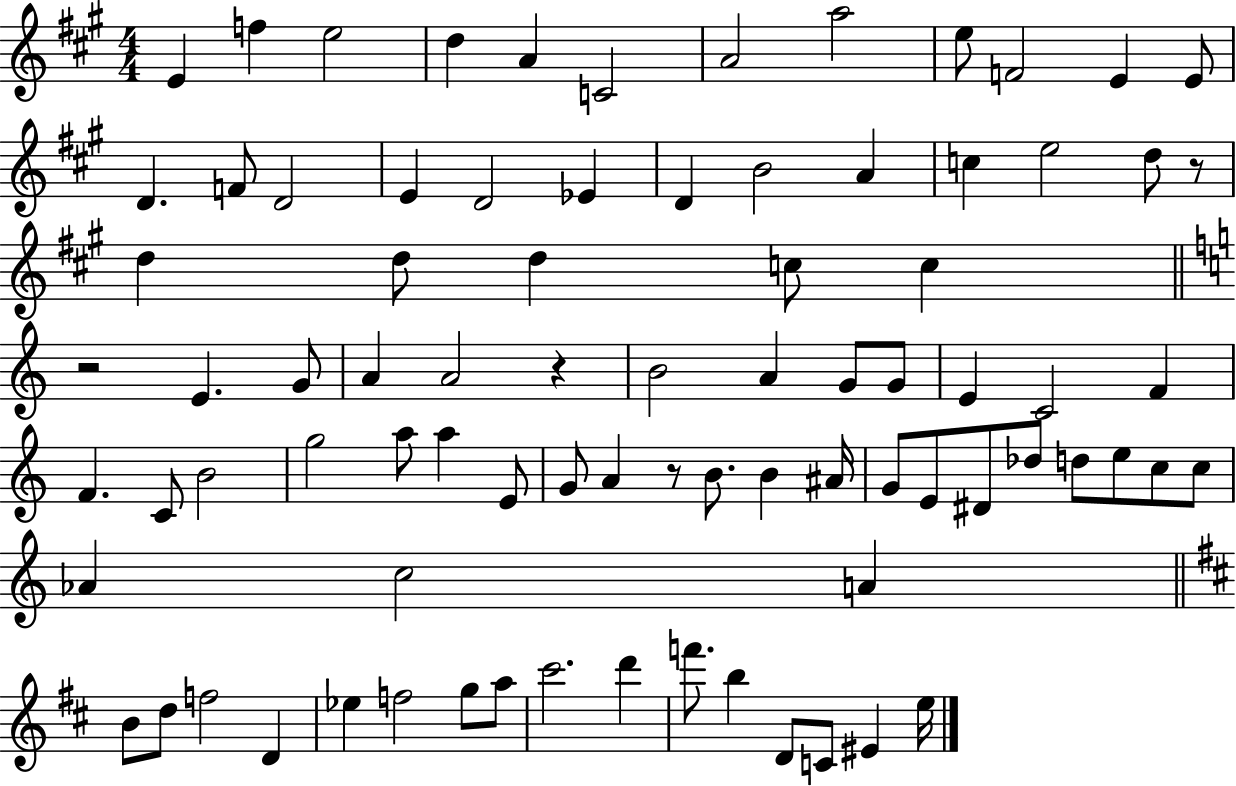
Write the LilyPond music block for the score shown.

{
  \clef treble
  \numericTimeSignature
  \time 4/4
  \key a \major
  e'4 f''4 e''2 | d''4 a'4 c'2 | a'2 a''2 | e''8 f'2 e'4 e'8 | \break d'4. f'8 d'2 | e'4 d'2 ees'4 | d'4 b'2 a'4 | c''4 e''2 d''8 r8 | \break d''4 d''8 d''4 c''8 c''4 | \bar "||" \break \key a \minor r2 e'4. g'8 | a'4 a'2 r4 | b'2 a'4 g'8 g'8 | e'4 c'2 f'4 | \break f'4. c'8 b'2 | g''2 a''8 a''4 e'8 | g'8 a'4 r8 b'8. b'4 ais'16 | g'8 e'8 dis'8 des''8 d''8 e''8 c''8 c''8 | \break aes'4 c''2 a'4 | \bar "||" \break \key d \major b'8 d''8 f''2 d'4 | ees''4 f''2 g''8 a''8 | cis'''2. d'''4 | f'''8. b''4 d'8 c'8 eis'4 e''16 | \break \bar "|."
}